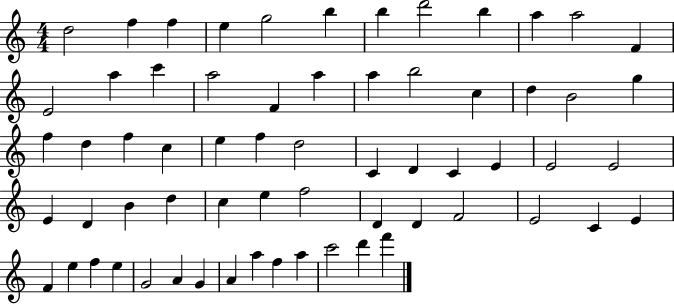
{
  \clef treble
  \numericTimeSignature
  \time 4/4
  \key c \major
  d''2 f''4 f''4 | e''4 g''2 b''4 | b''4 d'''2 b''4 | a''4 a''2 f'4 | \break e'2 a''4 c'''4 | a''2 f'4 a''4 | a''4 b''2 c''4 | d''4 b'2 g''4 | \break f''4 d''4 f''4 c''4 | e''4 f''4 d''2 | c'4 d'4 c'4 e'4 | e'2 e'2 | \break e'4 d'4 b'4 d''4 | c''4 e''4 f''2 | d'4 d'4 f'2 | e'2 c'4 e'4 | \break f'4 e''4 f''4 e''4 | g'2 a'4 g'4 | a'4 a''4 f''4 a''4 | c'''2 d'''4 f'''4 | \break \bar "|."
}